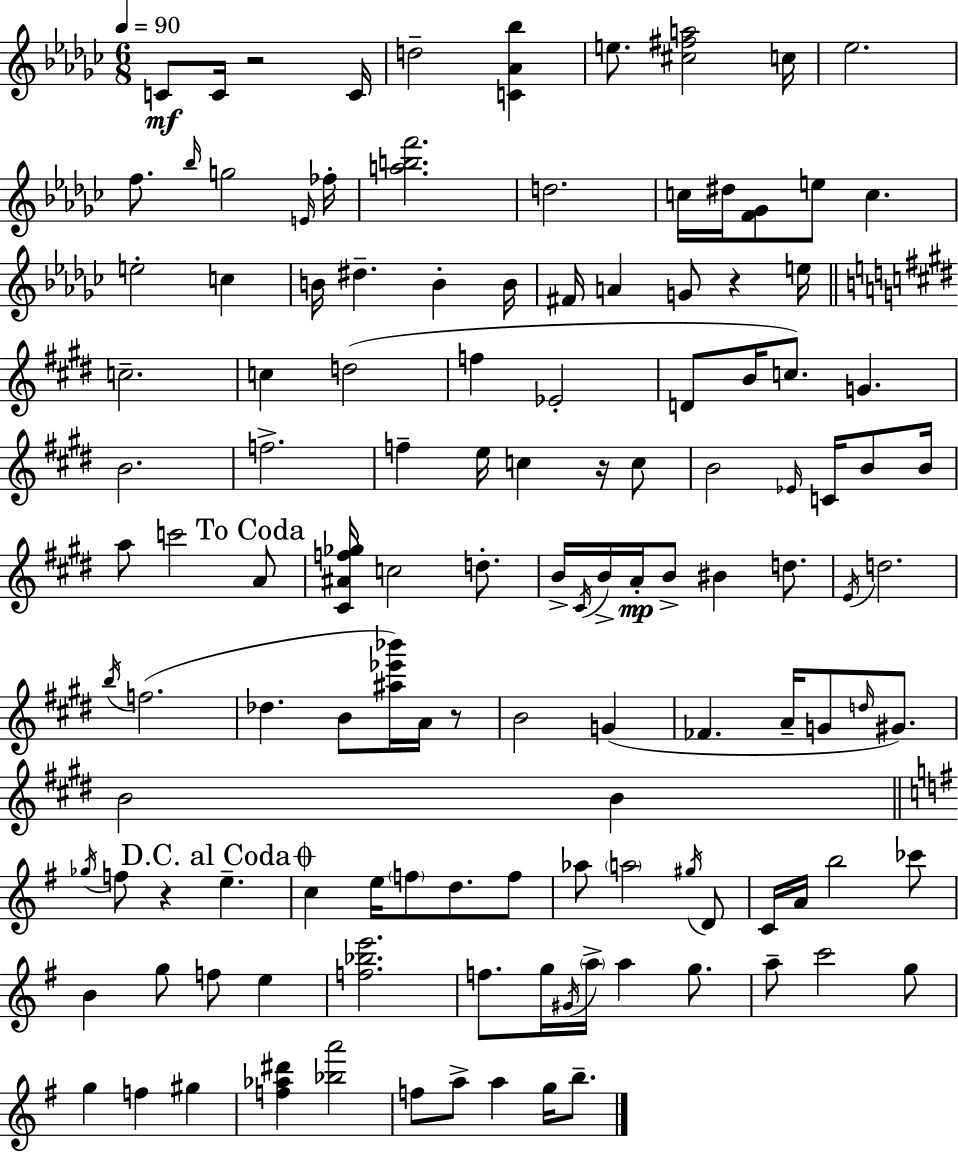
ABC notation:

X:1
T:
M:6/8
L:1/8
Q:1/4=90
K:Ebm
!mf!=C =C/2 z4 =C/2 | !tenuto!=d4 [=CAb]2 | =e3/2 [^c^f=a]4 =c/2 | e6 |
f3/2 {b/2} =g4 {=E/2} ._f/2 | [=a=bf']6 | =d6 | =c/2 ^d/2 [FG] =e =c3 |
.=e4 =c2 | =B/2 !tenuto!^d3 .=B2 =B/2 | ^F/2 =A2 =G z2 =e/2 ||
K:E
!tenuto!=c6 | =c2 (=d4 | =f2 ._E4 | =D B/2 =c3/2) =G3 |
B6 | !accent!=f6 | !tenuto!=f2 e/2 =c2 z/2 =c | B4 {_E/2} =C/2 B B/2 |
a =c'4 A "^To Coda"| [C^A=f_g]/2 =c4 .=d3/2 | !accent!B/2 {/C/2} !accent!B/2 !mp!.A/2 !accent!B ^B2 =d3/2 | {/E/2} =d6 |
{/b/2} (=f6 | _d3 B [^a_e'_b']/2) =A/2 z | B4 (=G2 | _F3 !tenuto!A/2 =G {=d/2} ^G3/2) |
B4 B2 ||
K:Em
{/_g/2} =f z2 !tenuto!e3 "^D.C. al Coda"| !coda!c2 e/2 =f d3/2 =f | _a =a4 {/^g/2} D | C/2 A/2 b4 _c' |
B2 g =f e2 | [=f_be']6 | =f3/2 g/2 {/^G/2} !accent!a/2 a2 =g3/2 | !tenuto!a c'4 g |
g2 =f2 ^g2 | [=f_a^d']2 [_b=a']4 | =f !accent!a a2 g/2 !tenuto!b3/2 |]